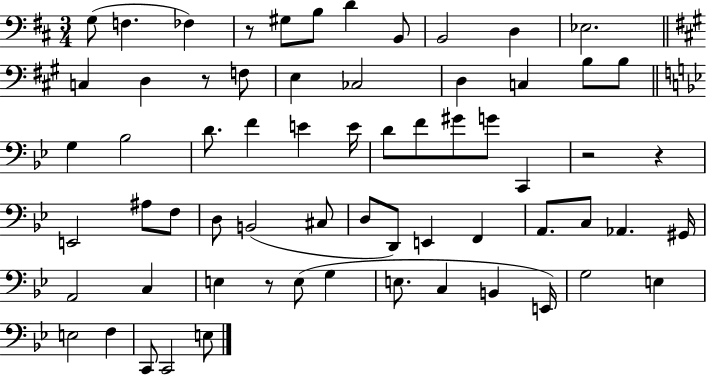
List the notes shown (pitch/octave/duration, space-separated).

G3/e F3/q. Fb3/q R/e G#3/e B3/e D4/q B2/e B2/h D3/q Eb3/h. C3/q D3/q R/e F3/e E3/q Cb3/h D3/q C3/q B3/e B3/e G3/q Bb3/h D4/e. F4/q E4/q E4/s D4/e F4/e G#4/e G4/e C2/q R/h R/q E2/h A#3/e F3/e D3/e B2/h C#3/e D3/e D2/e E2/q F2/q A2/e. C3/e Ab2/q. G#2/s A2/h C3/q E3/q R/e E3/e G3/q E3/e. C3/q B2/q E2/s G3/h E3/q E3/h F3/q C2/e C2/h E3/e